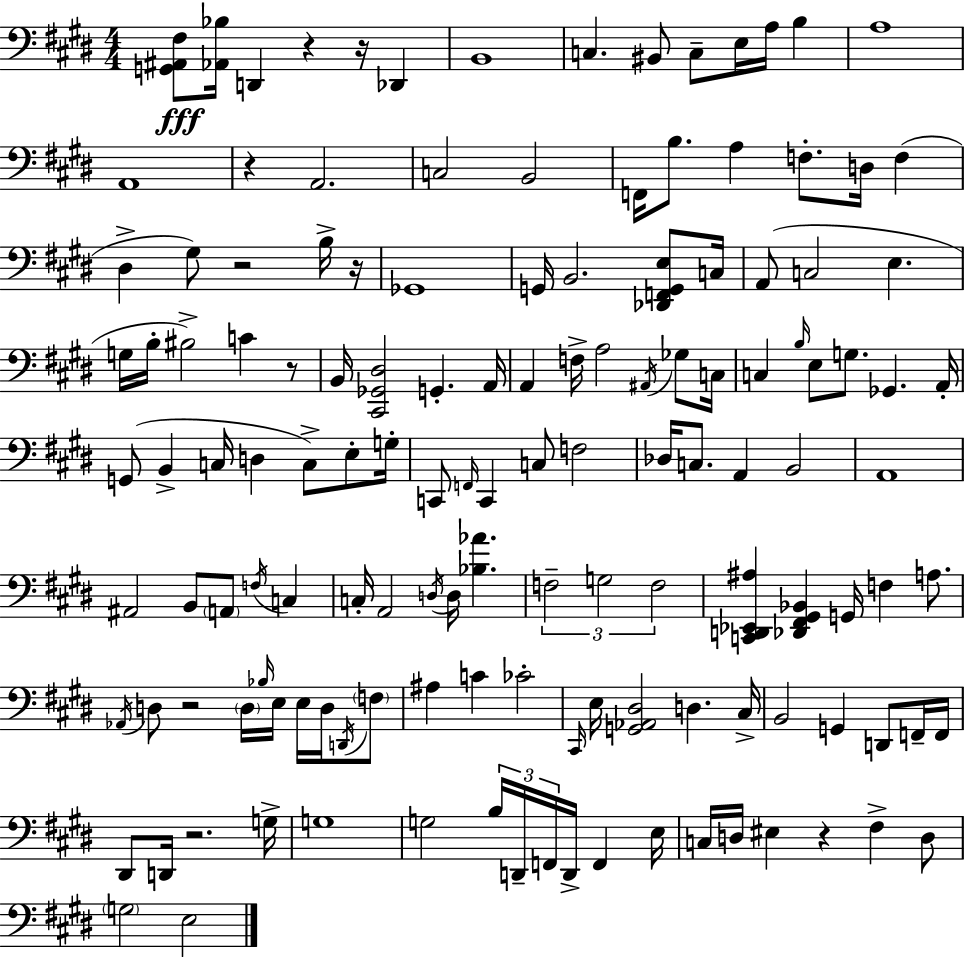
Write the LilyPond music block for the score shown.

{
  \clef bass
  \numericTimeSignature
  \time 4/4
  \key e \major
  <g, ais, fis>8\fff <aes, bes>16 d,4 r4 r16 des,4 | b,1 | c4. bis,8 c8-- e16 a16 b4 | a1 | \break a,1 | r4 a,2. | c2 b,2 | f,16 b8. a4 f8.-. d16 f4( | \break dis4-> gis8) r2 b16-> r16 | ges,1 | g,16 b,2. <des, f, g, e>8 c16 | a,8( c2 e4. | \break g16 b16-. bis2->) c'4 r8 | b,16 <cis, ges, dis>2 g,4.-. a,16 | a,4 f16-> a2 \acciaccatura { ais,16 } ges8 c16 | c4 \grace { b16 } e8 g8. ges,4. a,16-. | \break g,8( b,4-> c16 d4 c8->) e8-. g16-. | c,8 \grace { f,16 } c,4 c8 f2 | des16 c8. a,4 b,2 | a,1 | \break ais,2 b,8 \parenthesize a,8 \acciaccatura { f16 } c4 | c16-. a,2 \acciaccatura { d16 } d16 <bes aes'>4. | \tuplet 3/2 { f2-- g2 f2 } | <c, d, ees, ais>4 <des, fis, gis, bes,>4 g,16 f4 a8. | \break \acciaccatura { aes,16 } d8 r2 \parenthesize d16 \grace { bes16 } e16 e16 d16 \acciaccatura { d,16 } \parenthesize f8 | ais4 c'4 ces'2-. | \grace { cis,16 } e16 <g, aes, dis>2 d4. cis16-> | b,2 g,4 d,8 f,16-- f,16 | \break dis,8 d,16 r2. g16-> | g1 | g2 \tuplet 3/2 { b16 d,16-- f,16 } d,16-> f,4 e16 | c16 d16 eis4 r4 fis4-> d8 | \break \parenthesize g2 e2 | \bar "|."
}